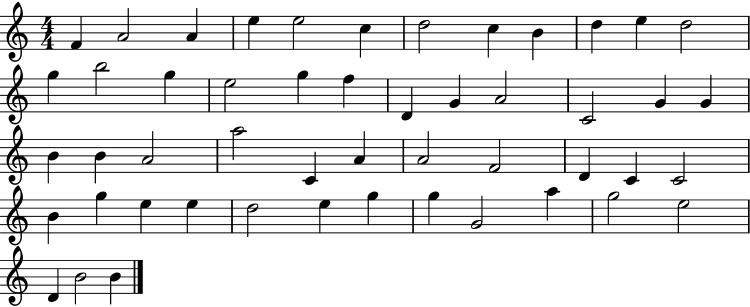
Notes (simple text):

F4/q A4/h A4/q E5/q E5/h C5/q D5/h C5/q B4/q D5/q E5/q D5/h G5/q B5/h G5/q E5/h G5/q F5/q D4/q G4/q A4/h C4/h G4/q G4/q B4/q B4/q A4/h A5/h C4/q A4/q A4/h F4/h D4/q C4/q C4/h B4/q G5/q E5/q E5/q D5/h E5/q G5/q G5/q G4/h A5/q G5/h E5/h D4/q B4/h B4/q